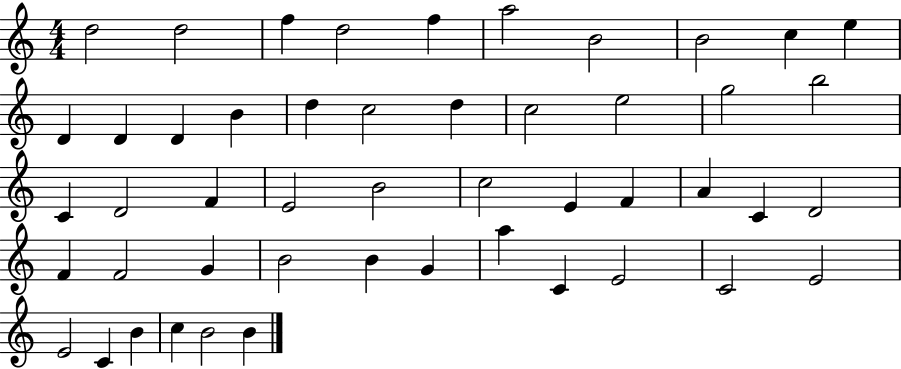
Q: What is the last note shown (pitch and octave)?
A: B4